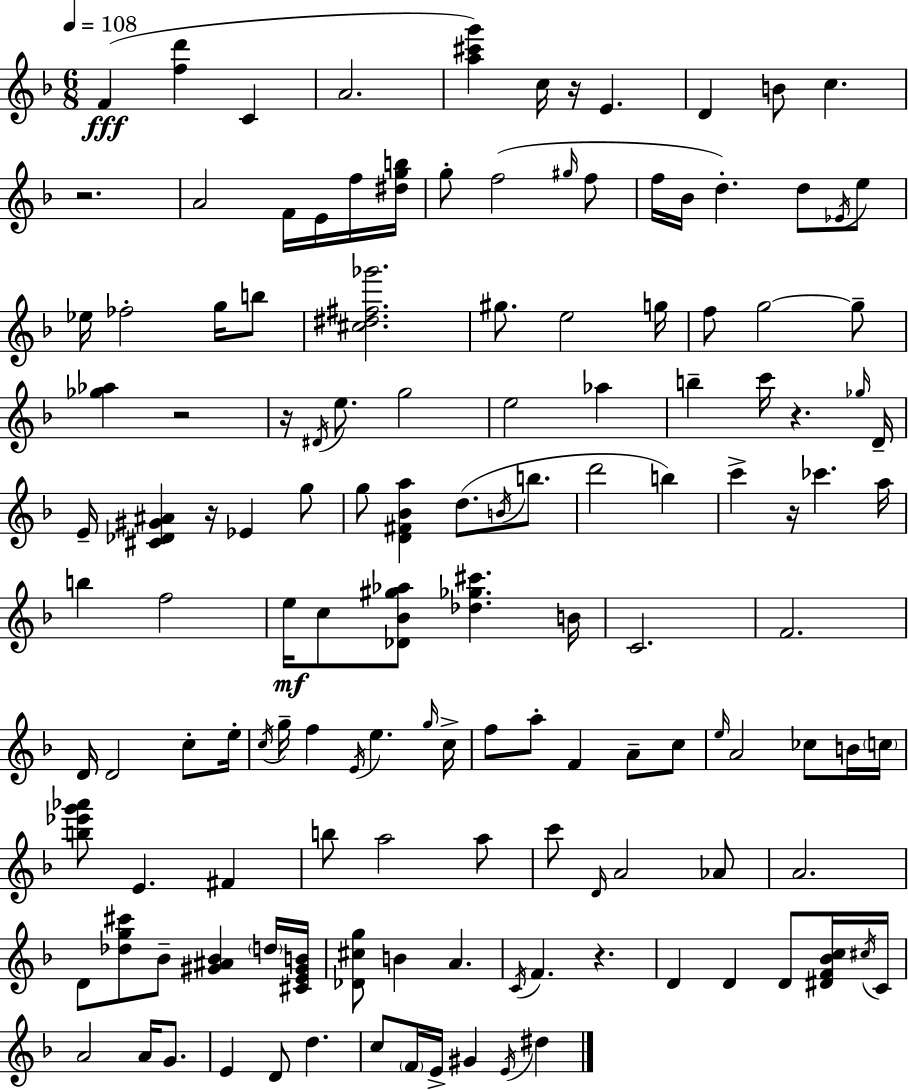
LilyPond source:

{
  \clef treble
  \numericTimeSignature
  \time 6/8
  \key d \minor
  \tempo 4 = 108
  f'4(\fff <f'' d'''>4 c'4 | a'2. | <a'' cis''' g'''>4) c''16 r16 e'4. | d'4 b'8 c''4. | \break r2. | a'2 f'16 e'16 f''16 <dis'' g'' b''>16 | g''8-. f''2( \grace { gis''16 } f''8 | f''16 bes'16 d''4.-.) d''8 \acciaccatura { ees'16 } e''8 | \break ees''16 fes''2-. g''16 b''8 | <cis'' dis'' fis'' ges'''>2. | gis''8. e''2 g''16 | f''8 g''2~ g''8-- | \break <ges'' aes''>4 r2 | r16 \acciaccatura { dis'16 } e''8. g''2 | e''2 aes''4 | b''4-- c'''16 r4. \grace { ges''16 } d'16-- | \break e'16-- <cis' des' gis' ais'>4 r16 ees'4 g''8 | g''8 <d' fis' bes' a''>4 d''8.( \acciaccatura { b'16 } b''8. | d'''2 b''4) | c'''4-> r16 ces'''4. a''16 | \break b''4 f''2 | e''16\mf c''8 <des' bes' gis'' aes''>8 <des'' ges'' cis'''>4. b'16 | c'2. | f'2. | \break d'16 d'2 c''8-. e''16-. | \acciaccatura { c''16 } g''16-- f''4 \acciaccatura { e'16 } e''4. \grace { g''16 } c''16-> | f''8 a''8-. f'4 a'8-- c''8 | \grace { e''16 } a'2 ces''8 b'16 \parenthesize c''16 | \break <b'' ees''' g''' aes'''>8 e'4. fis'4 | b''8 a''2 a''8 | c'''8 \grace { d'16 } a'2 aes'8 | a'2. | \break d'8 <des'' g'' cis'''>8 bes'8-- <gis' ais' bes'>4 \parenthesize d''16 <cis' e' gis' b'>16 | <des' cis'' g''>8 b'4 a'4. | \acciaccatura { c'16 } f'4. r4. | d'4 d'4 d'8 <dis' f' bes' c''>16 \acciaccatura { cis''16 } c'16 | \break a'2 a'16 g'8. | e'4 d'8 d''4. | c''8 \parenthesize f'16 e'16-> gis'4 \acciaccatura { e'16 } dis''4 | \bar "|."
}